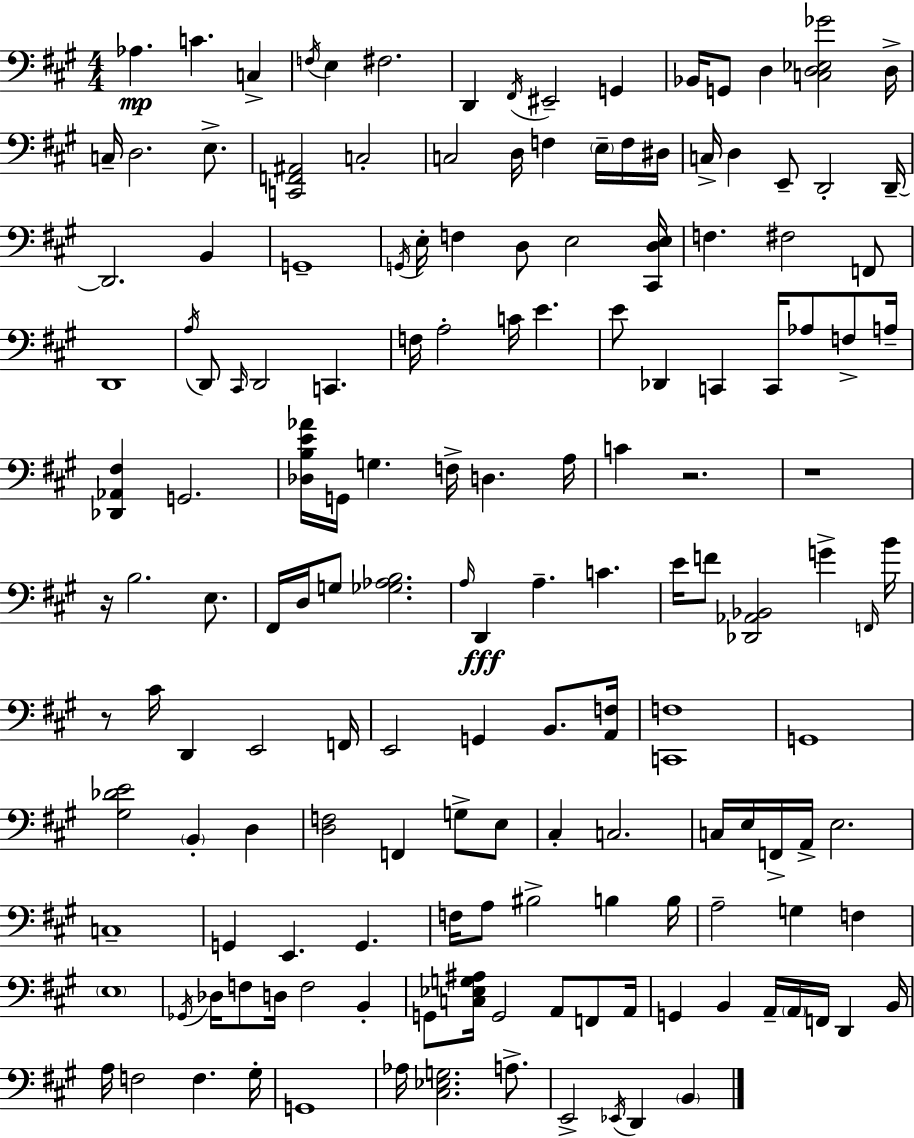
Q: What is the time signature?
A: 4/4